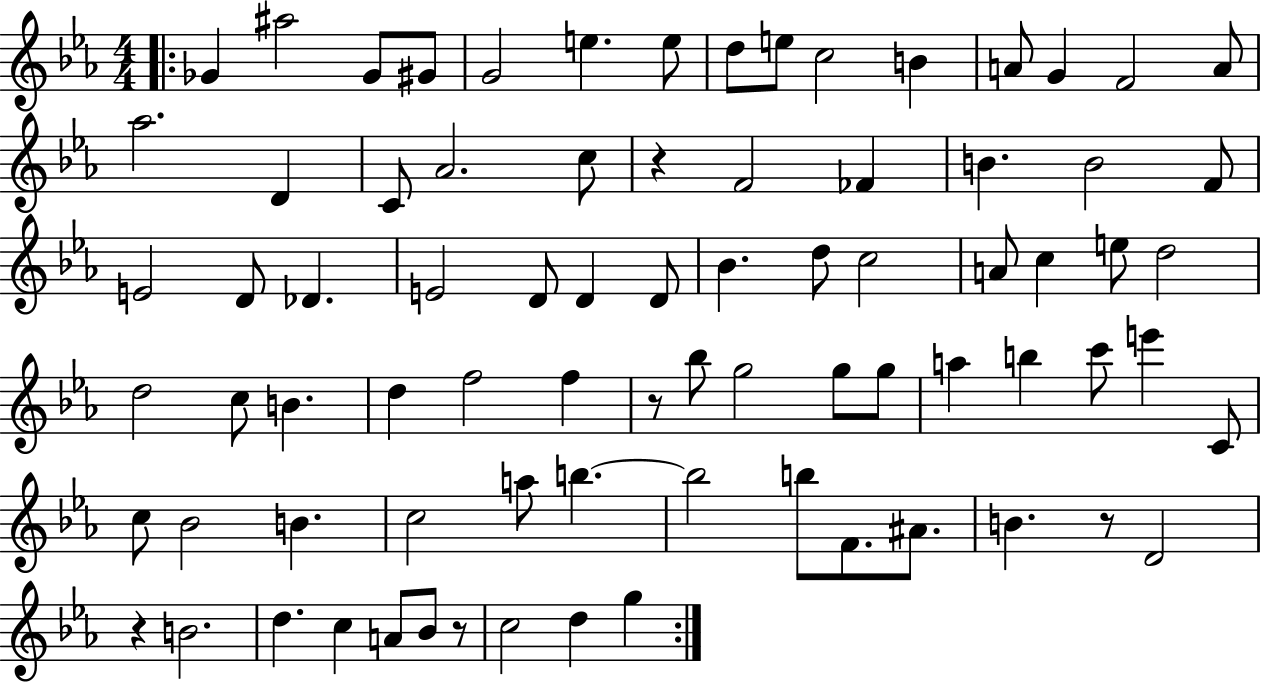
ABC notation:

X:1
T:
M:4/4
L:1/8
K:Eb
|: _G2 ^a4 _G ^G | G4 =e3 =e | d =e c4 =B2 | =A G2 F4 =A |
a6 D2 | C A6 c | z2 F4 _F2 | =B3 =B4 F |
=E4 D _D3 | =E4 D D2 D | B3 d c4 | =A c2 =e d4 |
d4 c =B3 | d2 f4 f2 | z b g4 g g | =a2 =b2 c' =e'2 C |
c B4 =B3 | c4 =a =b3- | =b4 =b F3/2 ^A3/2 | =B3 z D4 |
z2 =B6 | d3 c2 =A B z | c4 d2 g2 :|